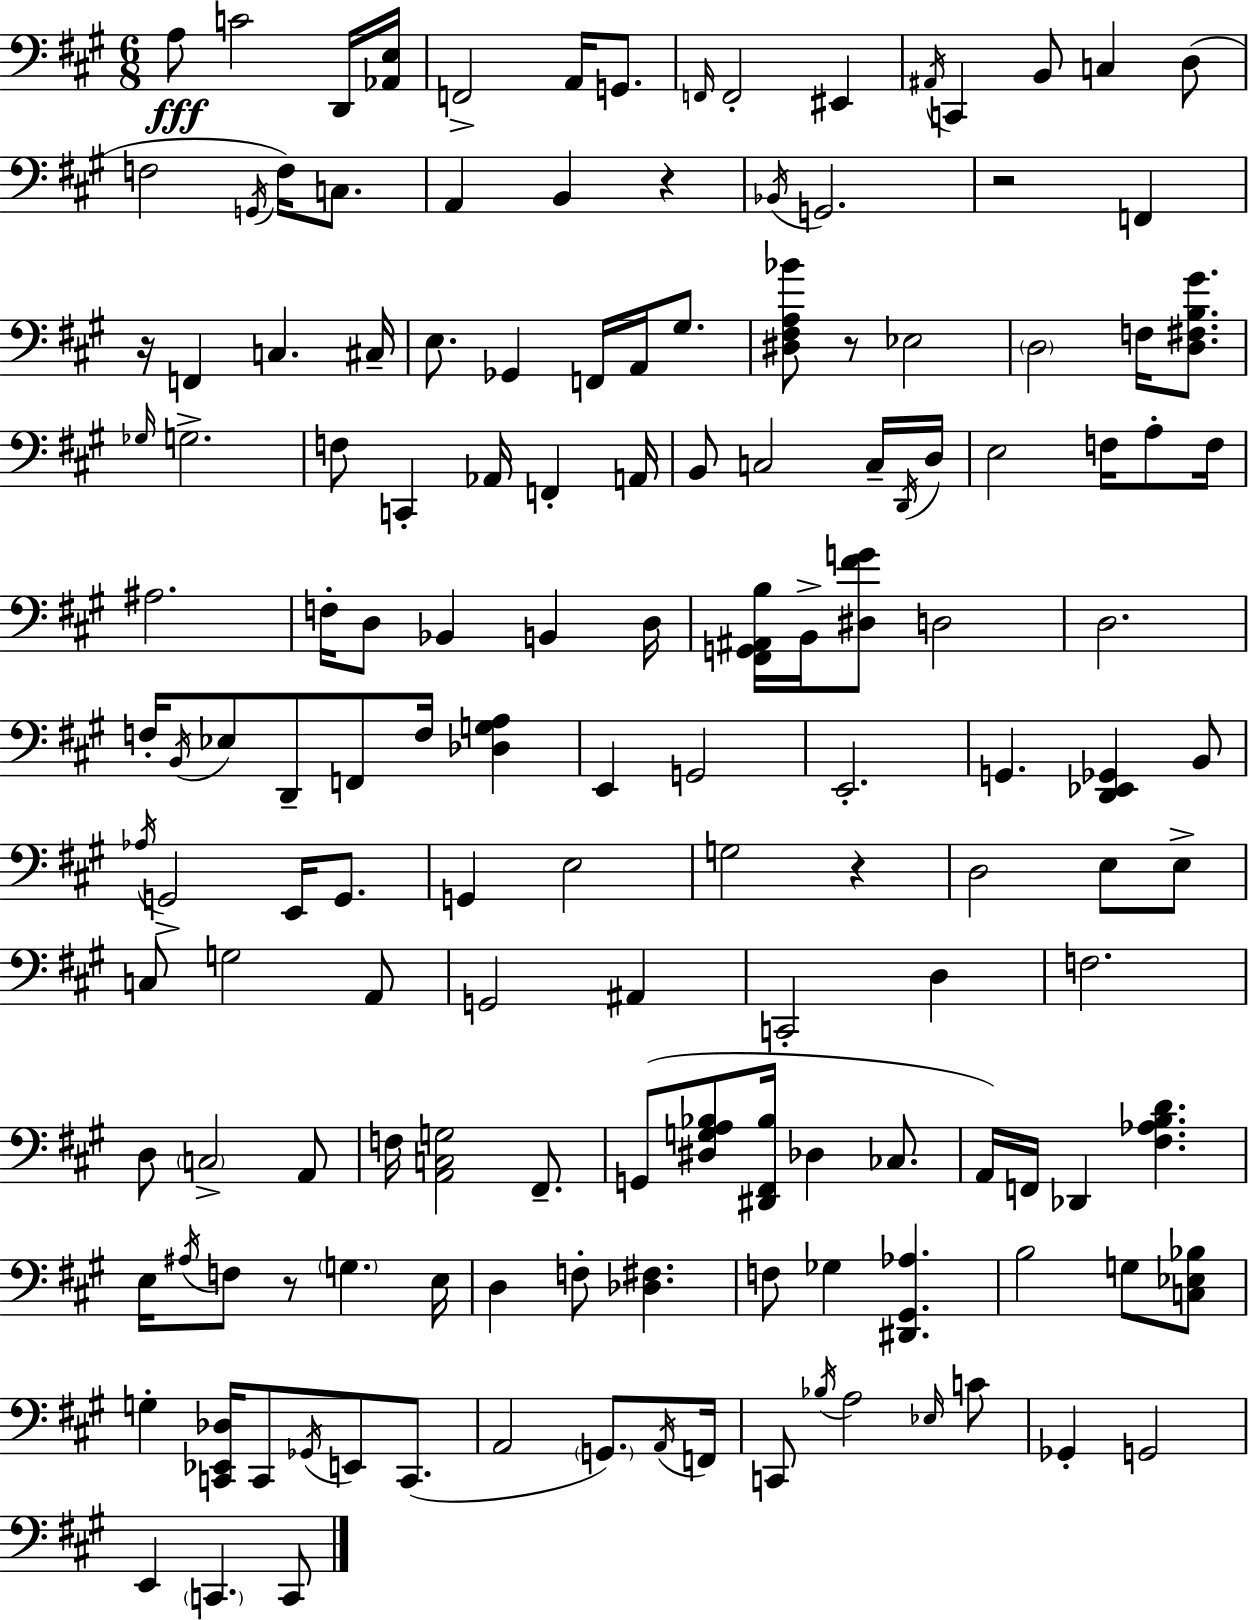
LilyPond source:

{
  \clef bass
  \numericTimeSignature
  \time 6/8
  \key a \major
  a8\fff c'2 d,16 <aes, e>16 | f,2-> a,16 g,8. | \grace { f,16 } f,2-. eis,4 | \acciaccatura { ais,16 } c,4 b,8 c4 d8( | \break f2 \acciaccatura { g,16 } f16) c8. | a,4 b,4 r4 | \acciaccatura { bes,16 } g,2. | r2 f,4 | \break r16 f,4 c4. cis16-- | e8. ges,4 f,16 a,16 gis8. | <dis fis a bes'>8 r8 ees2 | \parenthesize d2 f16 <d fis b gis'>8. | \break \grace { ges16 } g2.-> | f8 c,4-. aes,16 f,4-. a,16 | b,8 c2 c16-- \acciaccatura { d,16 } d16 | e2 f16 a8-. f16 | \break ais2. | f16-. d8 bes,4 b,4 d16 | <fis, g, ais, b>16 b,16-> <dis fis' g'>8 d2 | d2. | \break f16-. \acciaccatura { b,16 } ees8 d,8-- f,8 f16 <des g a>4 | e,4 g,2 | e,2.-. | g,4. <d, ees, ges,>4 b,8 | \break \acciaccatura { aes16 } g,2-> e,16 g,8. | g,4 e2 | g2 r4 | d2 e8 e8-> | \break c8 g2 a,8 | g,2 ais,4 | c,2-. d4 | f2. | \break d8 \parenthesize c2-> a,8 | f16 <a, c g>2 fis,8.-- | g,8( <dis g a bes>8 <dis, fis, bes>16 des4 ces8. | a,16) f,16 des,4 <fis aes b d'>4. | \break e16 \acciaccatura { ais16 } f8 r8 \parenthesize g4. e16 | d4 f8-. <des fis>4. | f8 ges4 <dis, gis, aes>4. | b2 g8 <c ees bes>8 | \break g4-. <c, ees, des>16 c,8 \acciaccatura { ges,16 } e,8 c,8.( | a,2 \parenthesize g,8.) \acciaccatura { a,16 } f,16 | c,8 \acciaccatura { bes16 } a2 \grace { ees16 } c'8 | ges,4-. g,2 | \break e,4 \parenthesize c,4. c,8 | \bar "|."
}